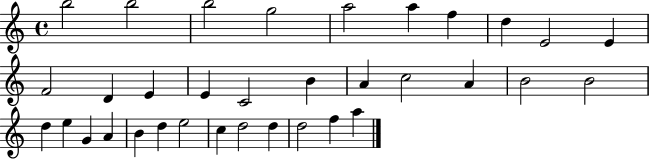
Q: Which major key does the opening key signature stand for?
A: C major